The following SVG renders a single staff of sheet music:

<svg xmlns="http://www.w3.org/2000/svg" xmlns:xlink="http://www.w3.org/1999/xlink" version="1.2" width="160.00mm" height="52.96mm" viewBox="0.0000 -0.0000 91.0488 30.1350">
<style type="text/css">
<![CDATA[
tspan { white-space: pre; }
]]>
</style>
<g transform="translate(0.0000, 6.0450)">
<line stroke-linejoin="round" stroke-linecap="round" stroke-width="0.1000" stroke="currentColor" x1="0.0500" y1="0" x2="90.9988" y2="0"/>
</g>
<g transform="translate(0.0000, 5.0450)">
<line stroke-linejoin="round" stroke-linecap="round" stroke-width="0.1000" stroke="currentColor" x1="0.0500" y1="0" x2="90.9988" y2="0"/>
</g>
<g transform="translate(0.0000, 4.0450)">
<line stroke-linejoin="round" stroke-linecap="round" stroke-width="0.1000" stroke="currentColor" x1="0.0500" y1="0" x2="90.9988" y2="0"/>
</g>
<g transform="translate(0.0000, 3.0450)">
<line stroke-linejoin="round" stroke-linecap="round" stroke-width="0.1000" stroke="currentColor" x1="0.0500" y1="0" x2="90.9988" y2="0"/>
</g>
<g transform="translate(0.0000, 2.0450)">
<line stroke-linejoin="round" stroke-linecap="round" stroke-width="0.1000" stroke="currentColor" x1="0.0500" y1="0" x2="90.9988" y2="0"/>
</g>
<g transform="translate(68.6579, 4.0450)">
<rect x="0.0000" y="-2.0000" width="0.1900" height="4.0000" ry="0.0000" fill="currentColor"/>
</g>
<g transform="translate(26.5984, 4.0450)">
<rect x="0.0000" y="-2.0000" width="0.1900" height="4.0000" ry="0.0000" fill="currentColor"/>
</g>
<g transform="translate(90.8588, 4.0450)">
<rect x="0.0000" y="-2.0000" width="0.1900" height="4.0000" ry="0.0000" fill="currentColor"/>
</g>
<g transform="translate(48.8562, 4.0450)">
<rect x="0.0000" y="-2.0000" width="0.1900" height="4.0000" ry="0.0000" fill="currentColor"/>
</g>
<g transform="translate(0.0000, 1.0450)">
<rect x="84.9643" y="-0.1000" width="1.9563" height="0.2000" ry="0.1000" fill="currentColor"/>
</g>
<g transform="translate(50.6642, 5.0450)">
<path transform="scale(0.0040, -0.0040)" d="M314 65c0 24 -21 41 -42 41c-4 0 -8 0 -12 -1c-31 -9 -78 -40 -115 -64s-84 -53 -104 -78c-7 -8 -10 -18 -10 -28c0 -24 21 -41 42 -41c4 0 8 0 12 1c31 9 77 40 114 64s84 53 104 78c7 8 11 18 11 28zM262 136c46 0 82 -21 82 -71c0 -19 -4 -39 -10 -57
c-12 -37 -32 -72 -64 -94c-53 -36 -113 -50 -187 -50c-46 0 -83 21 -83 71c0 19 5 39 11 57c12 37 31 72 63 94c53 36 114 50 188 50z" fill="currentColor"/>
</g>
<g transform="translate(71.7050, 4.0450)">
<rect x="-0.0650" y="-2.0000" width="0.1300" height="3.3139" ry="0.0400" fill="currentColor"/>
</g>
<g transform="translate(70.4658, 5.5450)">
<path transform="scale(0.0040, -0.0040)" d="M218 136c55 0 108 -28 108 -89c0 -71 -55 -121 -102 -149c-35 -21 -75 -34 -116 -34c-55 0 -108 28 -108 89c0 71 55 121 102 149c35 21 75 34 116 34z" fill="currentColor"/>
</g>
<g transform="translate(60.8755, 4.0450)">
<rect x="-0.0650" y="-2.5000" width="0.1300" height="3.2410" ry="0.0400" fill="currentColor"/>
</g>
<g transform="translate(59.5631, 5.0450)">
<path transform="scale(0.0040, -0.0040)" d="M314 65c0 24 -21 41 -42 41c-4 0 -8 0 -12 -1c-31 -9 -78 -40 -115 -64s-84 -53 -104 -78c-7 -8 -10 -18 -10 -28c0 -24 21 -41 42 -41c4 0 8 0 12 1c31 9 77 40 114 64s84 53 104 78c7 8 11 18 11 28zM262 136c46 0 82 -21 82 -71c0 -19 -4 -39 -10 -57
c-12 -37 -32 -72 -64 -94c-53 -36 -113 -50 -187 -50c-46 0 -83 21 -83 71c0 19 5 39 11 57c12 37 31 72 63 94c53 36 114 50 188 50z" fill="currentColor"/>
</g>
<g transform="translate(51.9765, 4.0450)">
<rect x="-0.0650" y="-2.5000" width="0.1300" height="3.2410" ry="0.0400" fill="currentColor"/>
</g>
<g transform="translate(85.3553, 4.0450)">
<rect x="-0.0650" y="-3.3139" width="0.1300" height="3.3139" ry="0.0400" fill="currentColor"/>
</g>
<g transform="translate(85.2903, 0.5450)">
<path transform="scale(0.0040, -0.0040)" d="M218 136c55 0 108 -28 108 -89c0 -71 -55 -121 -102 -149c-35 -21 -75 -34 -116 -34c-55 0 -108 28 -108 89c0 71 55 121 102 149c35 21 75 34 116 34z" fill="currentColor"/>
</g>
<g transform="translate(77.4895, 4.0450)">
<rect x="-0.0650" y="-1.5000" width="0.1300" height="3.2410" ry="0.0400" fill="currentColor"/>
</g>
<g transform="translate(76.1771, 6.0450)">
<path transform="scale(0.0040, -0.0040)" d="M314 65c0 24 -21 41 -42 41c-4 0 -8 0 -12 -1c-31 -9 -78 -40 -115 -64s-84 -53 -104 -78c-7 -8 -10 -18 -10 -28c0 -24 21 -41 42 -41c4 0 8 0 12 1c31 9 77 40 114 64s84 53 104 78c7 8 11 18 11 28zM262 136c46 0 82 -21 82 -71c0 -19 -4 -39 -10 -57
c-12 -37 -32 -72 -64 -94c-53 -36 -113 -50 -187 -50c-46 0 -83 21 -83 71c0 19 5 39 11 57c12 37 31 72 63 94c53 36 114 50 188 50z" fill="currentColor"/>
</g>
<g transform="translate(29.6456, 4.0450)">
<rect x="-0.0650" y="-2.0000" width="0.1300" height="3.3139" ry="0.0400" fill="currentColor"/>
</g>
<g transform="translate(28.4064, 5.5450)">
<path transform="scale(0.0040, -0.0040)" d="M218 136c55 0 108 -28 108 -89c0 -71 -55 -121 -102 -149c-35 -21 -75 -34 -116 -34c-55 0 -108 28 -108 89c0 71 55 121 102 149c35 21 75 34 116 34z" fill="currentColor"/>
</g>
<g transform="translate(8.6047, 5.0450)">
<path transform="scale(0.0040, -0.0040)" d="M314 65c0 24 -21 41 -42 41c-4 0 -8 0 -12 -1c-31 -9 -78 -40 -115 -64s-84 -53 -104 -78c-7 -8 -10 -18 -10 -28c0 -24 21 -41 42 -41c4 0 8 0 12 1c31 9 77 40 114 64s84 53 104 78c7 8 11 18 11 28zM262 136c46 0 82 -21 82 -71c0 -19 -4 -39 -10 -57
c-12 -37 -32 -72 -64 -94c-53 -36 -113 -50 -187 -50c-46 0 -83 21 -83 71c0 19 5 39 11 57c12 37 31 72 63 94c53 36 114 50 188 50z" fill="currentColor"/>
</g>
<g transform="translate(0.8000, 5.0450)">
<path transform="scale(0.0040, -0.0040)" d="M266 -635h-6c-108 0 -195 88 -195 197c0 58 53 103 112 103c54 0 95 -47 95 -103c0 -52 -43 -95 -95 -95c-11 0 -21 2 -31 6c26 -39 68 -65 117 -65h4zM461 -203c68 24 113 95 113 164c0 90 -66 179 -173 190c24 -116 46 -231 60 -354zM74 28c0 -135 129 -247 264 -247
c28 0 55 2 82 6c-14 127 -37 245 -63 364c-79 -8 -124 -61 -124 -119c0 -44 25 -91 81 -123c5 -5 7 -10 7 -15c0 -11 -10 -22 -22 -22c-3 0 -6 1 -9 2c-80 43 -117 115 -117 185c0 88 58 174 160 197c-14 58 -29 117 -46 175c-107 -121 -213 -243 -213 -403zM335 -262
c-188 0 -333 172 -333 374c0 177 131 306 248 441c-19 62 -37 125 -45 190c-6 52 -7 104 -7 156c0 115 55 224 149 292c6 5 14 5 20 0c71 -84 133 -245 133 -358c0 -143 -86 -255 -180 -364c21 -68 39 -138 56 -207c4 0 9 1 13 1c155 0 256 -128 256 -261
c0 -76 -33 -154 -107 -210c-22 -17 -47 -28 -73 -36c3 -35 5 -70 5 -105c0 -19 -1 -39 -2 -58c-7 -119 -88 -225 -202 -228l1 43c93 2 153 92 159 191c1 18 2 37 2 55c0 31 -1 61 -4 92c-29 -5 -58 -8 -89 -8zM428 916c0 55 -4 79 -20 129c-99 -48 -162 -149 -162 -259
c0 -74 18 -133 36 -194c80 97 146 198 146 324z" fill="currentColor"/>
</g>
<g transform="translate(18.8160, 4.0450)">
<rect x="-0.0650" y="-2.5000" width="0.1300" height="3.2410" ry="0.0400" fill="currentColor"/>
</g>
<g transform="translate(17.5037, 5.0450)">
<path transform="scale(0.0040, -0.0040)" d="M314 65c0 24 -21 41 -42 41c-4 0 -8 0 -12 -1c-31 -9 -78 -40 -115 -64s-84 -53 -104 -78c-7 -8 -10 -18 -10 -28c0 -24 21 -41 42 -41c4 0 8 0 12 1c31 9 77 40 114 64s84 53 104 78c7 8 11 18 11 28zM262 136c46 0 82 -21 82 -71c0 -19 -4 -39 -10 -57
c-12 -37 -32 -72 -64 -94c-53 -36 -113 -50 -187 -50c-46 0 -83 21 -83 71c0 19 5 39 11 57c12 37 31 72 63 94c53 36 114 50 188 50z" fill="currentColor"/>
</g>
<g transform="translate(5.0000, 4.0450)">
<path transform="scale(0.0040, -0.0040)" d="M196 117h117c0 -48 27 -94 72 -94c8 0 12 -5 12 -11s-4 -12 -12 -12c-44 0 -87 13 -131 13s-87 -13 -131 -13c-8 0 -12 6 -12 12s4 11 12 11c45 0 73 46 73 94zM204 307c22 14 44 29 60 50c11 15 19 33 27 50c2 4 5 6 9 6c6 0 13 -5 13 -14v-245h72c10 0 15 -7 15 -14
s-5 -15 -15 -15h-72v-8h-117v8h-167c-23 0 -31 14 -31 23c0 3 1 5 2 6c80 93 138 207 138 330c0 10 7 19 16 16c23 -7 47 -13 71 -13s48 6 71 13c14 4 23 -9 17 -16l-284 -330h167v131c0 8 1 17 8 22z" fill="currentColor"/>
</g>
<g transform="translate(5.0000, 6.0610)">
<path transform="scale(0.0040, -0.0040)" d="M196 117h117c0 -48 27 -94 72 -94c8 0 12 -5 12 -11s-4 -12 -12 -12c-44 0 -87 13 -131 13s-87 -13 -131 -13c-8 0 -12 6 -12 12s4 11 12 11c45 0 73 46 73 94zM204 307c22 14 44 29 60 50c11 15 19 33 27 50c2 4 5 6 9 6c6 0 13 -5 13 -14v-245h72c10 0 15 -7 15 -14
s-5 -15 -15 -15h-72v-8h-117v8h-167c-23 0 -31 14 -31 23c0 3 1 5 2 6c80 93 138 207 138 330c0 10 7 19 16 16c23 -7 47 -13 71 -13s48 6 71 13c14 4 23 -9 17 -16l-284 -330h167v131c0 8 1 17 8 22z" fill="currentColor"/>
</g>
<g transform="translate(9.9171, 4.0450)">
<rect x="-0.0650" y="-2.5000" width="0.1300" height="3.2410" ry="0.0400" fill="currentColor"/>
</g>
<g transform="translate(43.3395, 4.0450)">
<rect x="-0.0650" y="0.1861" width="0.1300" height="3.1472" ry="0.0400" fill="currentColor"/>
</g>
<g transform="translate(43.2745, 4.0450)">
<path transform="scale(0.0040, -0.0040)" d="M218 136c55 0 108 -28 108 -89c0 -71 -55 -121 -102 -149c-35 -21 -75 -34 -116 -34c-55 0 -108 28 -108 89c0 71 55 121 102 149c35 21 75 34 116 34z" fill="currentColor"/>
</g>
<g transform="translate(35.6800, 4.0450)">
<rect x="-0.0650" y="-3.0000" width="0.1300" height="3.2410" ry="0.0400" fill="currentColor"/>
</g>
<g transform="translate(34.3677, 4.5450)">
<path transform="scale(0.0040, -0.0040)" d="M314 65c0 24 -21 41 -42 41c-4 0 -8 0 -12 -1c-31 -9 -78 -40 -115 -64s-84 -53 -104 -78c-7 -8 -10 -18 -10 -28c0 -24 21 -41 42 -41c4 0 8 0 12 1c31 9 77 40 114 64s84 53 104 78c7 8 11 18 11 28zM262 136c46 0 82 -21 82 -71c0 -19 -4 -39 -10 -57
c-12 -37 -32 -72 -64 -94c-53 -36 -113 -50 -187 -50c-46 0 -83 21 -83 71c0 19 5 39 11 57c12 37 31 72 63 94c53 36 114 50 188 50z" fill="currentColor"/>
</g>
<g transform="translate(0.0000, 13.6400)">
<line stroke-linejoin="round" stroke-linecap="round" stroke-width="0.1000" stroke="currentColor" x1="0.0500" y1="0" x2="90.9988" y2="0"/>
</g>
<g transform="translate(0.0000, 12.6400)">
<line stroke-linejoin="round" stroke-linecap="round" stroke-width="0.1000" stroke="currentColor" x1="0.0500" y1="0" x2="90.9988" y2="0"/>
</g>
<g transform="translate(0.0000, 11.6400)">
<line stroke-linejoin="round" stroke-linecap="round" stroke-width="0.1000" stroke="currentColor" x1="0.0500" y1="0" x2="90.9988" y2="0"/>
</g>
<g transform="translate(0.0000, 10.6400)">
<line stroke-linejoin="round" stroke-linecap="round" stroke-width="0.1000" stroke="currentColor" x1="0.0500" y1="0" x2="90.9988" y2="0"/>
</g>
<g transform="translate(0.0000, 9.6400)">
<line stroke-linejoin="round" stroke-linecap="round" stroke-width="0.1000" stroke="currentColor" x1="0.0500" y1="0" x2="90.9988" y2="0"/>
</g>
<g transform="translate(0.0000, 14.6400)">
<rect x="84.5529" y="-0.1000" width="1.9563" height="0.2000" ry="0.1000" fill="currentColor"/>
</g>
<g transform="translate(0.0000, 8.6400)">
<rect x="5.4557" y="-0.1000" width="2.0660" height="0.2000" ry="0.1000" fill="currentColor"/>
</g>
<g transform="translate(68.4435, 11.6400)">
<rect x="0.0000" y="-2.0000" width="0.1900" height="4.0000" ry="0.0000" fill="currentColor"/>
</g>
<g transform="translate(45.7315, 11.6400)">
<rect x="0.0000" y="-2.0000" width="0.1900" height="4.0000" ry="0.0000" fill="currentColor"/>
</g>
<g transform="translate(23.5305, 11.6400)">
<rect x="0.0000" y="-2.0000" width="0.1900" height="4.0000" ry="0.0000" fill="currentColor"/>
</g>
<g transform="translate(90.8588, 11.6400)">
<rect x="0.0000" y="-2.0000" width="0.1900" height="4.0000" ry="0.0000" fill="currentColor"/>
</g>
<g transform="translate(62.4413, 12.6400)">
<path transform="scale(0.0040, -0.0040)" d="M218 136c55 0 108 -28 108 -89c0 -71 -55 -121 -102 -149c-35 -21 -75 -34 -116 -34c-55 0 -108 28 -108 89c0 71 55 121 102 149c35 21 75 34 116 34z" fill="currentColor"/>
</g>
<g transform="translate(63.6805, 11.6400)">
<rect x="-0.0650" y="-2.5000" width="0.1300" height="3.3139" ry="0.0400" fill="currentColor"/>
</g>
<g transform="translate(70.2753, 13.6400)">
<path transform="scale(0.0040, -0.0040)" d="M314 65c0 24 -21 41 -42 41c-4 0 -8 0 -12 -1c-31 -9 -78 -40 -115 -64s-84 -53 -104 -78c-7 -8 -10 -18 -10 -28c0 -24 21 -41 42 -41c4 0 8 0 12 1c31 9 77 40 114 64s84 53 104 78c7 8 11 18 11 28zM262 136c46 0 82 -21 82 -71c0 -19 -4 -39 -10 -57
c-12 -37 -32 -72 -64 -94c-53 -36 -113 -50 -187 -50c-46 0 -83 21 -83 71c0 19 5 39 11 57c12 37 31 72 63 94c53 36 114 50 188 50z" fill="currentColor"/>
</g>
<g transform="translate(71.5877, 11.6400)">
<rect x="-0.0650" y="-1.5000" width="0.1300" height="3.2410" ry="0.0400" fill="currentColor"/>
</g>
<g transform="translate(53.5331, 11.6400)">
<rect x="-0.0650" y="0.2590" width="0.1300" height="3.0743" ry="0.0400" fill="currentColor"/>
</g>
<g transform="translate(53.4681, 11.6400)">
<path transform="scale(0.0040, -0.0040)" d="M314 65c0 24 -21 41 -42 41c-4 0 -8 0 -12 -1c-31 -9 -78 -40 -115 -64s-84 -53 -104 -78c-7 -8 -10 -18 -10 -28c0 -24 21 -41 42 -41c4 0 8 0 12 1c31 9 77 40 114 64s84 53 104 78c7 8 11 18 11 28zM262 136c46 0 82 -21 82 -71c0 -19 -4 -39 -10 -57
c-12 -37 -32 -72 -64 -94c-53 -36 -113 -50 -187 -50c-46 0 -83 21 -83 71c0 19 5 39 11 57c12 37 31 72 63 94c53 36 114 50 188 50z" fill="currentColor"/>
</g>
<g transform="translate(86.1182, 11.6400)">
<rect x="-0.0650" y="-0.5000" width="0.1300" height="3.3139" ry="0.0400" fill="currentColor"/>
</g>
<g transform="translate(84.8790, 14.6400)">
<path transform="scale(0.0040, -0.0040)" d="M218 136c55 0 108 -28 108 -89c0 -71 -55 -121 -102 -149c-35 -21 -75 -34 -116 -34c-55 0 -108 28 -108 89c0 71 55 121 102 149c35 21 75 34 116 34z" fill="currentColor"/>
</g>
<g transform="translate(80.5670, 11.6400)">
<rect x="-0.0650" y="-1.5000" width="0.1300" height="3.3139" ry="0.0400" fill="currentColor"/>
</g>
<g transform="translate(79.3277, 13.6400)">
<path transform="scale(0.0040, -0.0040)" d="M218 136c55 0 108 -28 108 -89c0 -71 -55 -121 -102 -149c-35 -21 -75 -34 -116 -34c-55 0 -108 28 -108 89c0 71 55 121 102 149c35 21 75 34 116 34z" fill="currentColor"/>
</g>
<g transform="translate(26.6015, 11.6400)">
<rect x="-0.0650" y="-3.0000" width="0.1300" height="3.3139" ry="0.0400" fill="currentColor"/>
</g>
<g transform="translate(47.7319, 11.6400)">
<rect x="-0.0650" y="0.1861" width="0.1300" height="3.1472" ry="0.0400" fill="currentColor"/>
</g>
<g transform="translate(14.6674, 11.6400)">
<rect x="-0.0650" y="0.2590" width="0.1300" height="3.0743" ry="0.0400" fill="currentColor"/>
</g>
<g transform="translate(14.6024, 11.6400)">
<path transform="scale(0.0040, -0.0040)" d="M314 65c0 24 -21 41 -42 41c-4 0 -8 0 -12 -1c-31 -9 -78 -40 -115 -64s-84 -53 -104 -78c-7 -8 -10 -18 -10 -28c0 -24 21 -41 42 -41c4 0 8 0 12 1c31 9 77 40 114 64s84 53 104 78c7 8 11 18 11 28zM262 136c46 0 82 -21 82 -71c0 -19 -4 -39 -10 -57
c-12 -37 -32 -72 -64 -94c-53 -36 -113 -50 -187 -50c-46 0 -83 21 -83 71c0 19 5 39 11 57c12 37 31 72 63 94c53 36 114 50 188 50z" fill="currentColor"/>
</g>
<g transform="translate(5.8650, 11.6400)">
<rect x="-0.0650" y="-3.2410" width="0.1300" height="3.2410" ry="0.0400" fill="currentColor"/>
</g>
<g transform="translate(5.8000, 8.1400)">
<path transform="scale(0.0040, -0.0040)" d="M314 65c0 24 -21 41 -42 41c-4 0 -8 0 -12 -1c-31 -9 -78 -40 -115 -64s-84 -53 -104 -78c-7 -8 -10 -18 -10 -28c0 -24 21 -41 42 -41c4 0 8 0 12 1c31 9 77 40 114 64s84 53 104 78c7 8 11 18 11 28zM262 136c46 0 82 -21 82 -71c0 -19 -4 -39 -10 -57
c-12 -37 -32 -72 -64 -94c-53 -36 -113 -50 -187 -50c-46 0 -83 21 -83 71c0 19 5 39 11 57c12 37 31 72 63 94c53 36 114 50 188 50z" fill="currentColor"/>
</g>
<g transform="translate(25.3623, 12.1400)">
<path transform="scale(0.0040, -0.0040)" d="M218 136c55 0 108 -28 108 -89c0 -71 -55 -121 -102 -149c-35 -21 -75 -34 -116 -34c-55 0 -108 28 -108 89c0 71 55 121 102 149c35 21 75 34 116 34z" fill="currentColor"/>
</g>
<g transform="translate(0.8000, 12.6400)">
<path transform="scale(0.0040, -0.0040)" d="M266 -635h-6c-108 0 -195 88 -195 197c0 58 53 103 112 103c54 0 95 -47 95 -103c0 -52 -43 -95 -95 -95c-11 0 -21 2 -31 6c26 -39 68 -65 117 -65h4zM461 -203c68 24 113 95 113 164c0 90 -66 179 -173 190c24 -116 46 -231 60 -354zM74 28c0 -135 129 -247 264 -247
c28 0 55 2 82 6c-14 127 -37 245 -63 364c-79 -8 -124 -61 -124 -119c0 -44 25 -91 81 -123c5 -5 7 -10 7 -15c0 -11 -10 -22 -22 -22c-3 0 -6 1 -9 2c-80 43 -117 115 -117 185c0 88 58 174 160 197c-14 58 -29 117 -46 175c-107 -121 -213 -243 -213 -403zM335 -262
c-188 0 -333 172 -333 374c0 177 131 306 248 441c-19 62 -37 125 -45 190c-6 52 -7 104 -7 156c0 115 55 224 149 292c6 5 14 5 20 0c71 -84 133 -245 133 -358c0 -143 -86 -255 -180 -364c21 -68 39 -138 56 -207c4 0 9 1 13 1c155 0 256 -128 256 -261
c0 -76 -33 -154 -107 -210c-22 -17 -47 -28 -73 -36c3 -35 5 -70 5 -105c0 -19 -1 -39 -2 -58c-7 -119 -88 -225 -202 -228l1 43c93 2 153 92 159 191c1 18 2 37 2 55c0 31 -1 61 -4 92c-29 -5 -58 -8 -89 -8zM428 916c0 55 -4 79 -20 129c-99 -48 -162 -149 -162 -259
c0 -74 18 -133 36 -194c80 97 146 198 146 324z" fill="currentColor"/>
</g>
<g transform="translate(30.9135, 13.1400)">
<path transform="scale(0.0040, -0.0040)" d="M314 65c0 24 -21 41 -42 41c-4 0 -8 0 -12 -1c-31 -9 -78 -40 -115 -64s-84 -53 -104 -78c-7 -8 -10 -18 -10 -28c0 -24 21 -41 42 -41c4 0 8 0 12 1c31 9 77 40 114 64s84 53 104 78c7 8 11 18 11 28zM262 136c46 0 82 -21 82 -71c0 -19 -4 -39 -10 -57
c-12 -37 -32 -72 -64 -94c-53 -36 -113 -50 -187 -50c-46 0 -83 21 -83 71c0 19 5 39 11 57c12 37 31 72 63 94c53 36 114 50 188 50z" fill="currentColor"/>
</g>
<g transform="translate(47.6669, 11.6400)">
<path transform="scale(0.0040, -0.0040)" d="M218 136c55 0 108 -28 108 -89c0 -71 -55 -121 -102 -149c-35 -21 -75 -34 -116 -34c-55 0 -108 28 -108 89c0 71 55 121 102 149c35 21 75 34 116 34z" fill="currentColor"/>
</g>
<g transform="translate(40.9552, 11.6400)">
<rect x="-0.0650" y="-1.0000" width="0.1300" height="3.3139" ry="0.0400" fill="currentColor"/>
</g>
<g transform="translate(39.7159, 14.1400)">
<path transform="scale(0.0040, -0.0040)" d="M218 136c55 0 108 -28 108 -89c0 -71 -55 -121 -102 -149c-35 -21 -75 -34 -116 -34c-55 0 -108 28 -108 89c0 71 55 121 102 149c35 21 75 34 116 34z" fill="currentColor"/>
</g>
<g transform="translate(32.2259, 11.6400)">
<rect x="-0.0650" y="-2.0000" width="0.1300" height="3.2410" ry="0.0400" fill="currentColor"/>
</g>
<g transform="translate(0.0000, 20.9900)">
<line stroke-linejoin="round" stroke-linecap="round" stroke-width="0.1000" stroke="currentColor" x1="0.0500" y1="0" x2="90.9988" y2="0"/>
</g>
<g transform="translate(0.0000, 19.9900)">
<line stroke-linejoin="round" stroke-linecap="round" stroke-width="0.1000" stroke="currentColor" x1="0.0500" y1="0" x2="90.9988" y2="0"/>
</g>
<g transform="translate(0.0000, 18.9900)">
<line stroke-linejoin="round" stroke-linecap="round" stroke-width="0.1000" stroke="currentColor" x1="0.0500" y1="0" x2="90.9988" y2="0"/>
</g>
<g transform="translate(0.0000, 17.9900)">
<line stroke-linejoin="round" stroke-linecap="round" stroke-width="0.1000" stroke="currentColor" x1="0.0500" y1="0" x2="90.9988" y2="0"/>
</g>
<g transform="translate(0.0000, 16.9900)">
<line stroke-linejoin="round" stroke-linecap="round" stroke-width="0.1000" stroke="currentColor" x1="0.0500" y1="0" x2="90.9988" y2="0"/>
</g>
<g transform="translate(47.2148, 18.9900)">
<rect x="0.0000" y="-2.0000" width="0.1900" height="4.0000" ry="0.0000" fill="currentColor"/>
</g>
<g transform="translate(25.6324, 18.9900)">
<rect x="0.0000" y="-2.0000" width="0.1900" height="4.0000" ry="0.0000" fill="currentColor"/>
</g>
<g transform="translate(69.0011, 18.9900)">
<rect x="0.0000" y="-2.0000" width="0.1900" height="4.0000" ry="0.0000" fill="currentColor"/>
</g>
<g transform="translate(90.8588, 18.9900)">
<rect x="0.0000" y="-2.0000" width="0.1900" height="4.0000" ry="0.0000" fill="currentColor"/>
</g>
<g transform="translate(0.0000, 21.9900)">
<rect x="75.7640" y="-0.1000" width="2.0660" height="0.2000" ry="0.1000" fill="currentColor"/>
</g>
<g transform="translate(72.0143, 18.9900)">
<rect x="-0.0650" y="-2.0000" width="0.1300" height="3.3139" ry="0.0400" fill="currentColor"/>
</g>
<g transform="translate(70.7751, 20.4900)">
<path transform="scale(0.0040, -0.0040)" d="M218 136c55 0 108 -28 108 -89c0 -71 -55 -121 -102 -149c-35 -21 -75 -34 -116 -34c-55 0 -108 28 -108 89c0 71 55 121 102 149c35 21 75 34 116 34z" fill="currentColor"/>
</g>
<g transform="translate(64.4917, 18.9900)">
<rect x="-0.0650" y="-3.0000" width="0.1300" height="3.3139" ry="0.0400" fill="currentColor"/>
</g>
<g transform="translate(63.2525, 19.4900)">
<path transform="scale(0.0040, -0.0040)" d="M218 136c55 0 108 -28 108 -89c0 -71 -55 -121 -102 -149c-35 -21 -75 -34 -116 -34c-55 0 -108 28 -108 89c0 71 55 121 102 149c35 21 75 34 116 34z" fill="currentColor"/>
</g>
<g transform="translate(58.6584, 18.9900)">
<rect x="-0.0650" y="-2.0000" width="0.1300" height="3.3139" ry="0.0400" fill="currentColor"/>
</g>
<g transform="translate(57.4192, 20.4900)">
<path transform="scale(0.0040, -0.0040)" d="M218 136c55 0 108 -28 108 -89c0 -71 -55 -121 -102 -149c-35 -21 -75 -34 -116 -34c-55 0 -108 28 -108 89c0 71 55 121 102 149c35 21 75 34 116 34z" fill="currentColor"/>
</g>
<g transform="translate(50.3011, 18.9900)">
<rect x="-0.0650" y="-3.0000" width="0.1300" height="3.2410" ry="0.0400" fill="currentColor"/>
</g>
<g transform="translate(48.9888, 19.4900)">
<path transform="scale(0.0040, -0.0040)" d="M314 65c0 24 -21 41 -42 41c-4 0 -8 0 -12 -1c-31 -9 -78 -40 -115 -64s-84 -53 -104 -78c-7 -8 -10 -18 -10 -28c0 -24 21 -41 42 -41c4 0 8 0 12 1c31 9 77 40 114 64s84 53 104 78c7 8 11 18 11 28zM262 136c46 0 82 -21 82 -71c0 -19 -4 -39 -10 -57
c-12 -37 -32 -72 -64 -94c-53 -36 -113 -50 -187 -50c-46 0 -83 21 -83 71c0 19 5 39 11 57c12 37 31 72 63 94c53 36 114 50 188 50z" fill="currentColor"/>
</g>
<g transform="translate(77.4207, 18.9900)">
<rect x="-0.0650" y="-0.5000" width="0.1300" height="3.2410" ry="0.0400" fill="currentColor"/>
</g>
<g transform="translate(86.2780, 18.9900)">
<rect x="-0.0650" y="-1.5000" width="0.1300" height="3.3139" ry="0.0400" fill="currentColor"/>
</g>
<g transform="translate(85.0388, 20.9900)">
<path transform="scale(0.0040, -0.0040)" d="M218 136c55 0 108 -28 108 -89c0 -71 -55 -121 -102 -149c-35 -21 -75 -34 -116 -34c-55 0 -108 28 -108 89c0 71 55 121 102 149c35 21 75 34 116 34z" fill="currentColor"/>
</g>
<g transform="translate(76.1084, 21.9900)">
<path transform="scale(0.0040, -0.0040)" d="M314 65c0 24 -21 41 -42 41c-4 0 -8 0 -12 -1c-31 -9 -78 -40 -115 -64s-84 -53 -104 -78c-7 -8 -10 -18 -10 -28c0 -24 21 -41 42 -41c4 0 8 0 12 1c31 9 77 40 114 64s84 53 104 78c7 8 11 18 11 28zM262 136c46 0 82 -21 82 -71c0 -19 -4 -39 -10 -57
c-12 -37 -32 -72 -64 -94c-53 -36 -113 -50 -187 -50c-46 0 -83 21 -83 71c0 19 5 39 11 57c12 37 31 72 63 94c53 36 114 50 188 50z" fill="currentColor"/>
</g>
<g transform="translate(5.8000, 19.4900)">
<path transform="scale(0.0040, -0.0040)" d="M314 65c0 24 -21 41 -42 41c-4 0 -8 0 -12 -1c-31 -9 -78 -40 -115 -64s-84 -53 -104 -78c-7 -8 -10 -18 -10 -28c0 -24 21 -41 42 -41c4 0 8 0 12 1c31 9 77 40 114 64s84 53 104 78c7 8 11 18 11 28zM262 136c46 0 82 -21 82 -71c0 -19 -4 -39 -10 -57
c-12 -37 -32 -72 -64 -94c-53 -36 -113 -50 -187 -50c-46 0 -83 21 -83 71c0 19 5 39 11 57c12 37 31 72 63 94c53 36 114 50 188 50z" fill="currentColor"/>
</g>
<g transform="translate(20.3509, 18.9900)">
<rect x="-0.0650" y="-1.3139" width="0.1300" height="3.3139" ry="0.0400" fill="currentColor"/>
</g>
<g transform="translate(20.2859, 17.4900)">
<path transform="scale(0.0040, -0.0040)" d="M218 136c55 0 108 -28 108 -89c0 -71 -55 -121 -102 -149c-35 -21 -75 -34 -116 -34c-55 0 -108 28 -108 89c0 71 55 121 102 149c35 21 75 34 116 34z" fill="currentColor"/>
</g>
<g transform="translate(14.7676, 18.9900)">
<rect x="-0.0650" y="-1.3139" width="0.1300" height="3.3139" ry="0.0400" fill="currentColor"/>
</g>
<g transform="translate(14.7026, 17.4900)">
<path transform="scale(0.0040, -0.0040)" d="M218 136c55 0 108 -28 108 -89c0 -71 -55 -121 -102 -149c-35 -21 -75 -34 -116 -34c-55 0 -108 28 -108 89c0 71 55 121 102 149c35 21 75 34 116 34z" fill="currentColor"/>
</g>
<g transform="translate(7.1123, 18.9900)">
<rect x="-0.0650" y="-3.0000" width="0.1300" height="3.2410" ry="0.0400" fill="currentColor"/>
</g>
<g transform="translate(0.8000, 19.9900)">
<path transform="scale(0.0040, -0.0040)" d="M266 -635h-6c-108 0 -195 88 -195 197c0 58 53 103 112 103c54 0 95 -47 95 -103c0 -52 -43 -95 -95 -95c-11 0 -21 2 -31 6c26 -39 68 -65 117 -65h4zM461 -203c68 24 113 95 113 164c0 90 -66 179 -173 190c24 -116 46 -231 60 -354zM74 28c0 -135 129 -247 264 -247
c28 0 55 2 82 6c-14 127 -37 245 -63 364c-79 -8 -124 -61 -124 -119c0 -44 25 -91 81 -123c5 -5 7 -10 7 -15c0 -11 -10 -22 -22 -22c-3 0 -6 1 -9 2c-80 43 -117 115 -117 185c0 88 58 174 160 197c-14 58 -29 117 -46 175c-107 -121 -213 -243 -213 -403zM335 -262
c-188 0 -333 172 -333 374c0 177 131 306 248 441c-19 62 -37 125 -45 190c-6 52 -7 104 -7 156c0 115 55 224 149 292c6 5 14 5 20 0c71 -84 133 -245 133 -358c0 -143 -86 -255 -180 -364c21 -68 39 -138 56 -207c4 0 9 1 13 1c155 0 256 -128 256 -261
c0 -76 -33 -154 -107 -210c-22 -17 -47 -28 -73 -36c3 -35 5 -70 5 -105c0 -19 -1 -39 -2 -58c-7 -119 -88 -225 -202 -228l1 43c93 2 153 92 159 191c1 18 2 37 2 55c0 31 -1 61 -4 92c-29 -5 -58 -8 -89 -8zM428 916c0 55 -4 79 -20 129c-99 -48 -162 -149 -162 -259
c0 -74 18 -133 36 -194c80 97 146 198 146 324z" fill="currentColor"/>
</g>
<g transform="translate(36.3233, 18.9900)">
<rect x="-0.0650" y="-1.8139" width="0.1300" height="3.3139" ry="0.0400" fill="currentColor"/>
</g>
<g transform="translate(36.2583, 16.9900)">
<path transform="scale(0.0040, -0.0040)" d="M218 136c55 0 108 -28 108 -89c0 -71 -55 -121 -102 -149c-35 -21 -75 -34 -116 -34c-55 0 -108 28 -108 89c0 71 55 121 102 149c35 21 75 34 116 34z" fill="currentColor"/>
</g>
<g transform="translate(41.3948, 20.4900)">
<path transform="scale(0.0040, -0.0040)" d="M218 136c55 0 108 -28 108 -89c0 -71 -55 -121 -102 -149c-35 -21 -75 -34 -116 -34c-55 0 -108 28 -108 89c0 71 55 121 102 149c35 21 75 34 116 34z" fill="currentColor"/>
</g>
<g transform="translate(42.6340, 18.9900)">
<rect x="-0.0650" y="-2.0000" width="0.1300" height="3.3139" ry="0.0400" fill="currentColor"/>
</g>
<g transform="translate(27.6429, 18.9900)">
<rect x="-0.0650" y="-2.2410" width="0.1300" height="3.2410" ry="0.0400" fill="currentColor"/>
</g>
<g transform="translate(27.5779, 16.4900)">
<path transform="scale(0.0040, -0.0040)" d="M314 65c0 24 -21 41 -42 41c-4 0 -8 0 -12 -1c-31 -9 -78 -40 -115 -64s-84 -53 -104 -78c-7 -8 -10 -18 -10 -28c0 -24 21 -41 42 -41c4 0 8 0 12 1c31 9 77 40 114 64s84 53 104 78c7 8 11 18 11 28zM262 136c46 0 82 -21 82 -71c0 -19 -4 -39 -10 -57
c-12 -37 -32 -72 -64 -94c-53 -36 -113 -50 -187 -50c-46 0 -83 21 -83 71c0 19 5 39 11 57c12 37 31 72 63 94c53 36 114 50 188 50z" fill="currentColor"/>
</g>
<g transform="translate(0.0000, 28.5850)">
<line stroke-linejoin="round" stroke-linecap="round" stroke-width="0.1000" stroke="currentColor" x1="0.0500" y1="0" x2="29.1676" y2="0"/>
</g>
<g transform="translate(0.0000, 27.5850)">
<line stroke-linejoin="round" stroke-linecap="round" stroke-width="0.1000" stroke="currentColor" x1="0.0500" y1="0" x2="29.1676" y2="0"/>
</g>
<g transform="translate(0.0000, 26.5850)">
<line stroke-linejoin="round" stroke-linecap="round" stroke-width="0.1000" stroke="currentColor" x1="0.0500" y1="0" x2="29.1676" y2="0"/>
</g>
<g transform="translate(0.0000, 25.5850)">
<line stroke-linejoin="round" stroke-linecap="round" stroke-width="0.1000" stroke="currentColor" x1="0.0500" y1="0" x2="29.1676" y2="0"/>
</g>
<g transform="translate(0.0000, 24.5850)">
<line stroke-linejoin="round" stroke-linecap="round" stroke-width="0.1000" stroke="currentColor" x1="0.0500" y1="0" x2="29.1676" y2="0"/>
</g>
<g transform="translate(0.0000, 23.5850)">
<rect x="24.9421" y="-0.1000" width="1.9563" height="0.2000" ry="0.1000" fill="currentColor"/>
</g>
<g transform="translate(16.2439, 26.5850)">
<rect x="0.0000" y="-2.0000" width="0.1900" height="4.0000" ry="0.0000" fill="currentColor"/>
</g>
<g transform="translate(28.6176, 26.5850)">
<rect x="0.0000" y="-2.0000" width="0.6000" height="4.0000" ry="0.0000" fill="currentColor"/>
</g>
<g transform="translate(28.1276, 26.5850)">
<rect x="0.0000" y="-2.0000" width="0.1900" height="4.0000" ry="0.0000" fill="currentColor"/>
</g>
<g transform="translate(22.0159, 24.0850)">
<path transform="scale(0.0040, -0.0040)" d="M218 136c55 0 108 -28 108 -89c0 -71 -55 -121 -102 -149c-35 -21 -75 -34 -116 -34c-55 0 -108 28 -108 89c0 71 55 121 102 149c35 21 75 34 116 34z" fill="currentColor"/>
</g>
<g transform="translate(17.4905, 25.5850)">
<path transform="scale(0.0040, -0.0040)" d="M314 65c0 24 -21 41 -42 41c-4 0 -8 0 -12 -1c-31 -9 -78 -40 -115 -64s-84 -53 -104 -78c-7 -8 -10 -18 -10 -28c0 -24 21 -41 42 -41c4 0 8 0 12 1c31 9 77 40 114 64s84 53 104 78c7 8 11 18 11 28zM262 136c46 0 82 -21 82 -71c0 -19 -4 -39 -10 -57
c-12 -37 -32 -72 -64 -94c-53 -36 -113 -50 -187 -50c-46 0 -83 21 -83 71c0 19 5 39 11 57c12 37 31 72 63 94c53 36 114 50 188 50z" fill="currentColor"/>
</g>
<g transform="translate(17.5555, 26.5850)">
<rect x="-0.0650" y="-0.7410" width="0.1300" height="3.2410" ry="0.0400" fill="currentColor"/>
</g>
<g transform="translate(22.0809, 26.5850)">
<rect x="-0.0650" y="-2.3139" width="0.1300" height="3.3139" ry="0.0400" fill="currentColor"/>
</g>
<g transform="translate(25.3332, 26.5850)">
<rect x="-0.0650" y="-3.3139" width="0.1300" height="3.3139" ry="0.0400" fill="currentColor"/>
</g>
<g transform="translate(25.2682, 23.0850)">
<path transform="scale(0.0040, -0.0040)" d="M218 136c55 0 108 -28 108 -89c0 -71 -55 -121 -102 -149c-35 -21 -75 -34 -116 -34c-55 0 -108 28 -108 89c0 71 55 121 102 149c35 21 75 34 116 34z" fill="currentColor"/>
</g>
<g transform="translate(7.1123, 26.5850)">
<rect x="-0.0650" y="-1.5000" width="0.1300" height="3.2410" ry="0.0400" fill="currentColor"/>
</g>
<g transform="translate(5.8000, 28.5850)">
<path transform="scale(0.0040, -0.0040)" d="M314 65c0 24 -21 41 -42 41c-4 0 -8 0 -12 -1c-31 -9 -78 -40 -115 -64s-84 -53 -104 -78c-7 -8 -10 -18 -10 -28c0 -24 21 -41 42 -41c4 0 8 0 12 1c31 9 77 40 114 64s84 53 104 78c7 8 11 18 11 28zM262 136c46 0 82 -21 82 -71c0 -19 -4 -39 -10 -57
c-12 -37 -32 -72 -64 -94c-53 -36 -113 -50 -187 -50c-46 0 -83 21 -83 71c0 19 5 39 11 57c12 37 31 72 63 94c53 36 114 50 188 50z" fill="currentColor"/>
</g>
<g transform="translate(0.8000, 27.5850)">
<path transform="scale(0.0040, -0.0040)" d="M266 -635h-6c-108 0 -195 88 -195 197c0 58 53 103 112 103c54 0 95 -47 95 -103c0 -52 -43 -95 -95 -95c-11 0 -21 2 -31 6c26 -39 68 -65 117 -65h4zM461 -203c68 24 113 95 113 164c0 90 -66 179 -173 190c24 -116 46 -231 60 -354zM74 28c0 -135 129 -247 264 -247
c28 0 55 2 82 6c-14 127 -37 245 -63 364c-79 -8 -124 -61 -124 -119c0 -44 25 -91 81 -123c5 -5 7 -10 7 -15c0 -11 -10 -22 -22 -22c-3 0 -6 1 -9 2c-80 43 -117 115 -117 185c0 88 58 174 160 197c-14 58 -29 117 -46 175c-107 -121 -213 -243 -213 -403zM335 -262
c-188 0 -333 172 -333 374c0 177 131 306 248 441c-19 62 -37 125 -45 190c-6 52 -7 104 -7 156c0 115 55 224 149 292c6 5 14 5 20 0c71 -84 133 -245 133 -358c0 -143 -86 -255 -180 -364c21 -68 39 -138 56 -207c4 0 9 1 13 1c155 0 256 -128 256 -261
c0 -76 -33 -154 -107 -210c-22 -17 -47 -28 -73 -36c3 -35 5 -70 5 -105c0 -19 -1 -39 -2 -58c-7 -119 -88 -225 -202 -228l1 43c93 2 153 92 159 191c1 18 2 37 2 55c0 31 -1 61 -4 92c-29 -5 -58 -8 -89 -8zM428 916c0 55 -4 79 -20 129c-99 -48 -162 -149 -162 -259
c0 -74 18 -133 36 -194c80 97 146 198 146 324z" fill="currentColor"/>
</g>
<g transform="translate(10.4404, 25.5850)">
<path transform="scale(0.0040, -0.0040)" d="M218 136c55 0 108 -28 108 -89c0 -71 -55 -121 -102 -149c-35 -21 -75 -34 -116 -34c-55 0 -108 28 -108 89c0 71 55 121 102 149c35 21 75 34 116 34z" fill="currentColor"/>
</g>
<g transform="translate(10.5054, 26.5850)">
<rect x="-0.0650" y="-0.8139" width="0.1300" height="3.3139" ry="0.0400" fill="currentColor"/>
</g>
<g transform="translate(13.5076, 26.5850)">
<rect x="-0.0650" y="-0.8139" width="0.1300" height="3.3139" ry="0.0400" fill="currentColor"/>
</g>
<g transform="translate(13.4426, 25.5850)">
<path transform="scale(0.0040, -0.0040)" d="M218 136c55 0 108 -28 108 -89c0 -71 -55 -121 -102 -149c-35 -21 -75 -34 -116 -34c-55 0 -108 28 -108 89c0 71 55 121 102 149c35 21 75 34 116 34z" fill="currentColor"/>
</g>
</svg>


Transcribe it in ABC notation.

X:1
T:
M:4/4
L:1/8
K:C
G4 G4 | F2 A4 B2 | G4 G4 | F2 E4 b2 |
b4 B4 | A2 F4 D2 | B2 B4 G2 | E4 E2 C2 |
A4 e2 e2 | g4 f2 F2 | A4 F2 A2 | F2 C4 E2 |
E4 d2 d2 | d4 g2 b2 |]